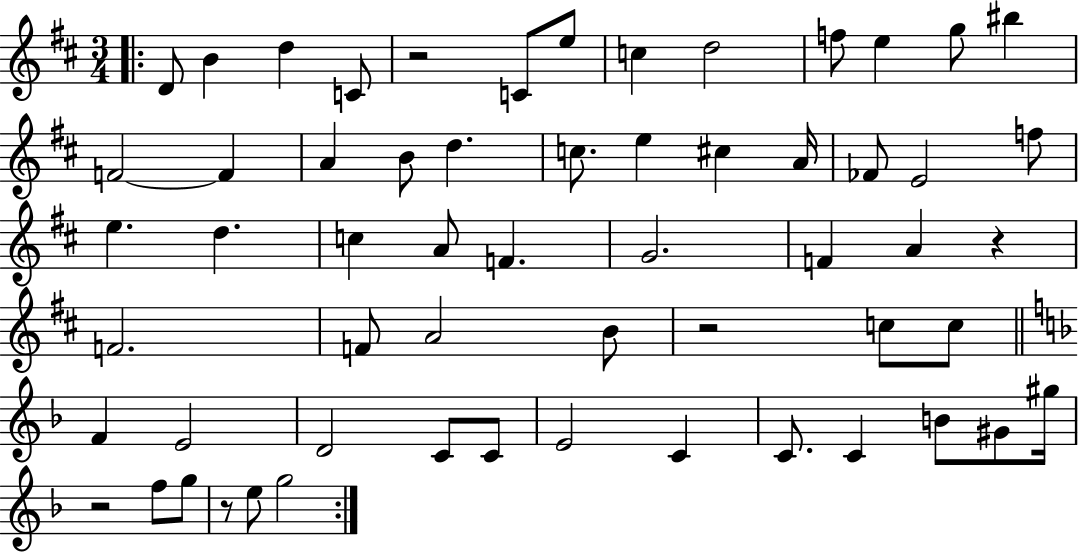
X:1
T:
M:3/4
L:1/8
K:D
|: D B2 d2 =C | z4 =C e | =c2 d4 | =f e2 g ^b2 |
=F4- =F2 | A2 B d3 | =c3/2 e2 ^c2 A/2 | _F E4 =f |
e3 d3 | =c2 A =F3 | G6 | =F2 A2 z2 |
=F6 | =F A4 B | z4 =c =c ||
K:F
F2 E4 | D4 C C | E4 C2 | C3/2 C2 =B ^G ^g/2 |
z4 f g | z e g4 :|